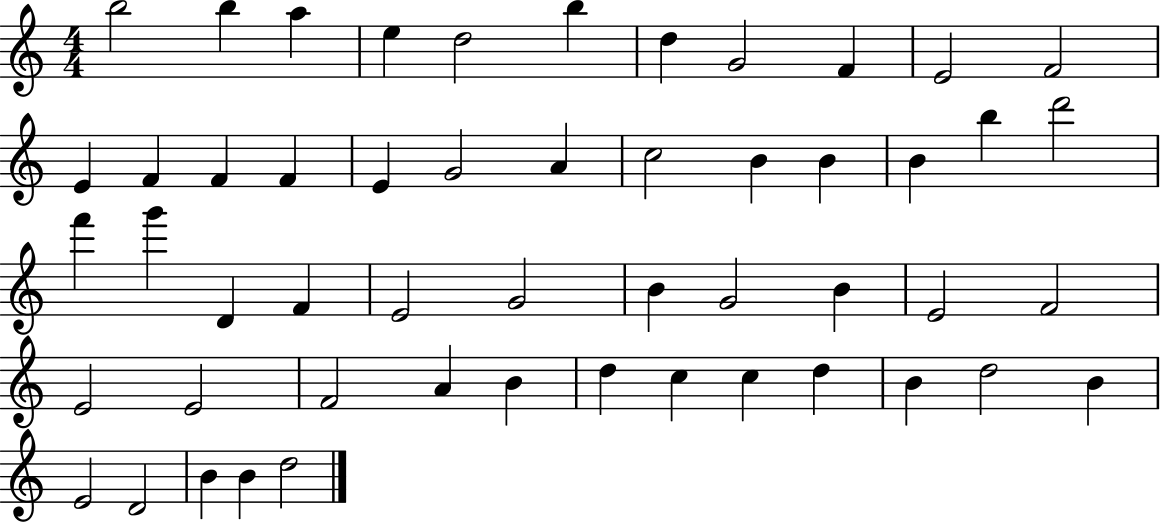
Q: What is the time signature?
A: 4/4